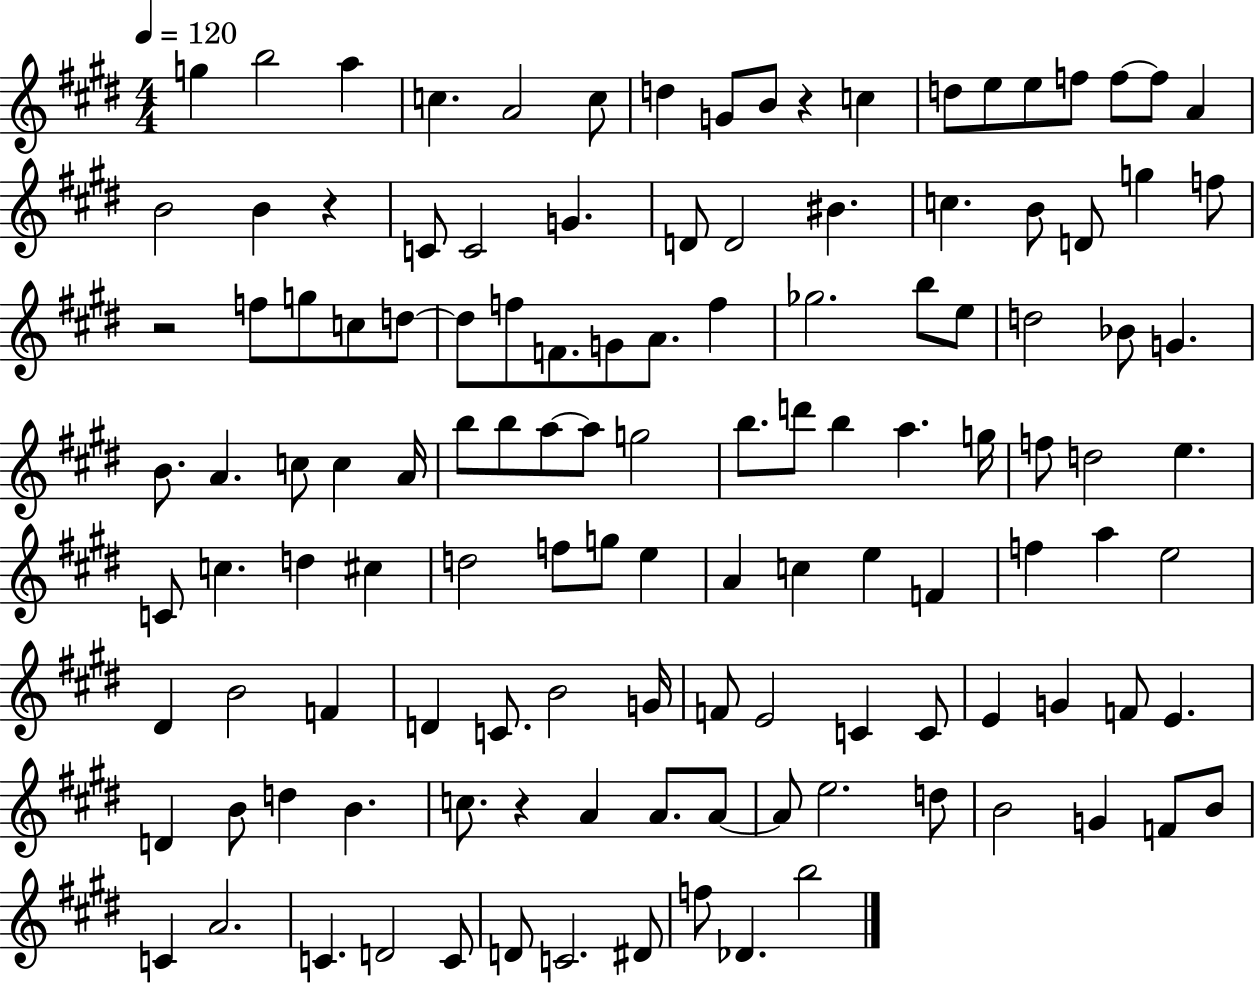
X:1
T:
M:4/4
L:1/8
Q:1/4=120
K:E
=g2 b4 a2 | =c3 A4 =c | =d2 =G B z2 =c2 | =d e e =f =f- =f A2 |
B4 B2 z2 | =C =C4 =G3 | =D =D4 ^B3 | =c3 B =D =g2 =f |
z4 =f =g =c =d- | =d =f =F3/2 =G A3/2 =f2 | _g6 b e | =d4 _B =G3 |
B3/2 A3 =c =c2 A/2 | b b a- a =g4 | b3/2 =d' b2 a3 =g/2 | =f =d4 e3 |
=C =c3 =d2 ^c2 | =d4 =f =g e2 | A2 =c2 e2 =F2 | =f2 a2 e4 |
D2 B4 =F2 | =D2 =C3/2 B4 =G/2 | =F E4 =C2 =C | E2 =G2 =F E3 |
=D2 B =d2 B3 | =c3/2 z2 A2 A3/2 A- | A e6 =d | B4 =G2 =F B |
=C2 A6 | =C3 =D4 =C | =D =C6 ^D | =f _D3 b4 |]